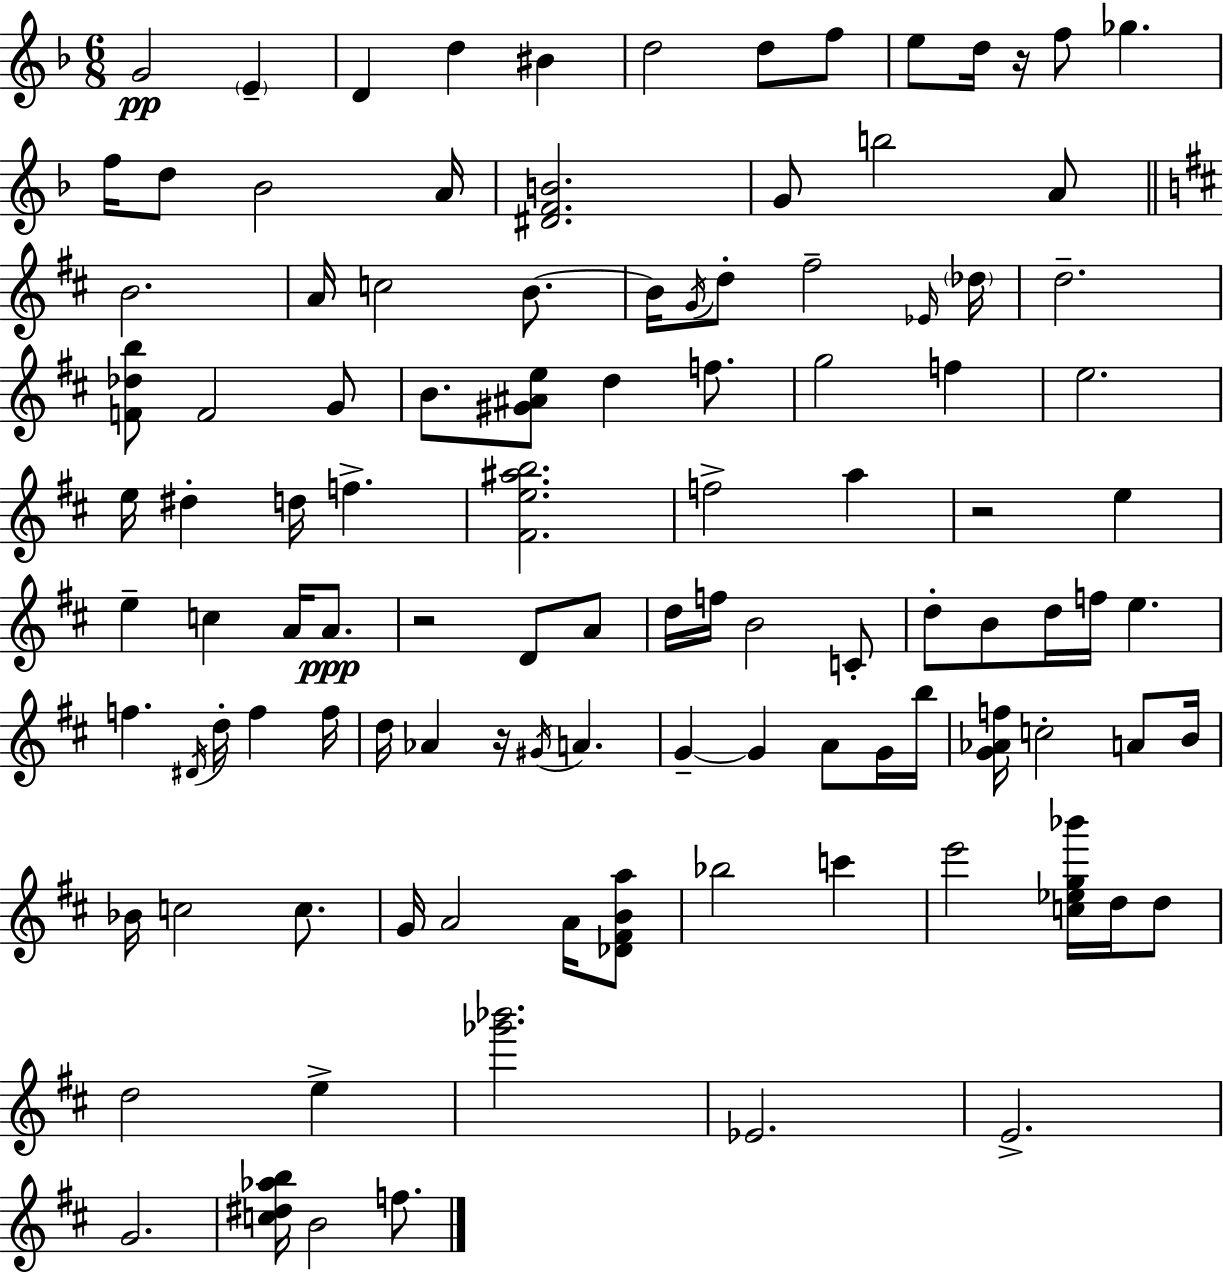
{
  \clef treble
  \numericTimeSignature
  \time 6/8
  \key d \minor
  g'2\pp \parenthesize e'4-- | d'4 d''4 bis'4 | d''2 d''8 f''8 | e''8 d''16 r16 f''8 ges''4. | \break f''16 d''8 bes'2 a'16 | <dis' f' b'>2. | g'8 b''2 a'8 | \bar "||" \break \key d \major b'2. | a'16 c''2 b'8.~ | b'16 \acciaccatura { g'16 } d''8-. fis''2-- \grace { ees'16 } \parenthesize des''16 | d''2.-- | \break <f' des'' b''>8 f'2 g'8 | b'8. <gis' ais' e''>8 d''4 f''8. | g''2 f''4 | e''2. | \break e''16 dis''4-. d''16 f''4.-> | <fis' e'' ais'' b''>2. | f''2-> a''4 | r2 e''4 | \break e''4-- c''4 a'16 a'8.\ppp | r2 d'8 a'8 | d''16 f''16 b'2 c'8-. | d''8-. b'8 d''16 f''16 e''4. | \break f''4. \acciaccatura { dis'16 } d''16-. f''4 f''16 | d''16 aes'4 r16 \acciaccatura { gis'16 } a'4. | g'4--~ g'4 a'8 g'16 b''16 | <g' aes' f''>16 c''2-. a'8 b'16 | \break bes'16 c''2 c''8. | g'16 a'2 a'16 <des' fis' b' a''>8 | bes''2 c'''4 | e'''2 <c'' ees'' g'' bes'''>16 d''16 d''8 | \break d''2 e''4-> | <ges''' bes'''>2. | ees'2. | e'2.-> | \break g'2. | <c'' dis'' aes'' b''>16 b'2 f''8. | \bar "|."
}